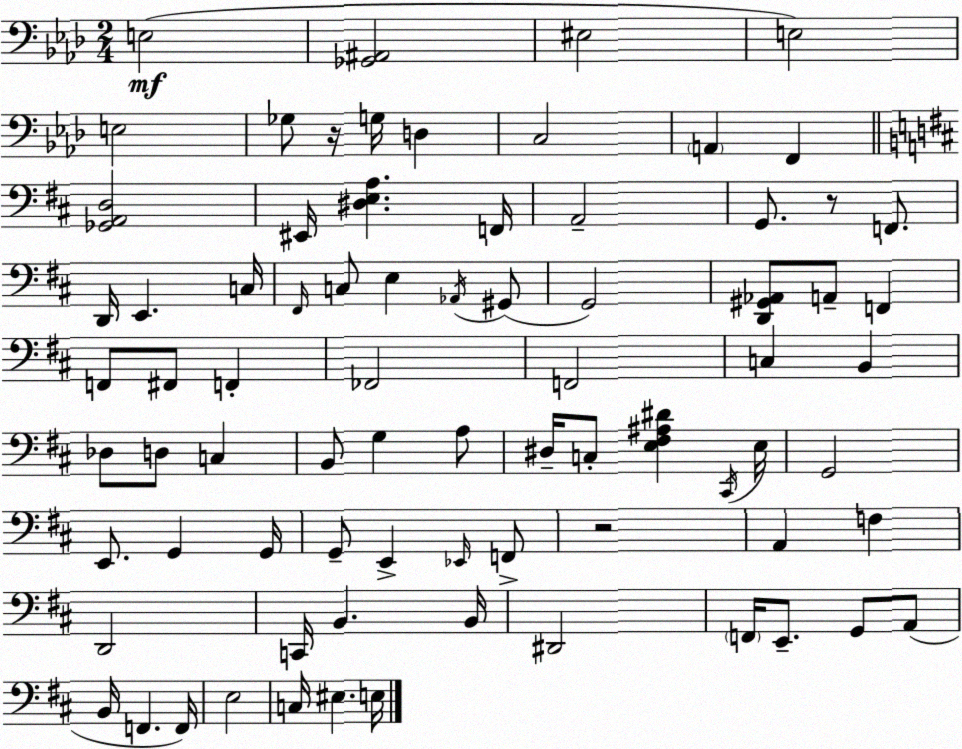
X:1
T:
M:2/4
L:1/8
K:Fm clef=bass
(!mf!=E,4 | [_G,,^A,,]4 | ^E,4 | =E,4) |
=E,4 | _G, z/2 =G,/2 =D,2 | C,4 | =A,,2 F,,2 ||
K:D clef=bass
[_G,,A,,D,]4 | ^E,,/2 [^D,=E,A,]3 =F,,/2 | !tenuto!A,,4 | G,,3/2 z =F,,3/2 |
D,,/2 E,,3 =C,/2 | {F,,/2} =C, E,2 {/_A,,/2} (^G,, | G,,4) | [D,,^G,,_A,,] !tenuto!=A,, =F,,2 |
=F,, ^F,, .=F,,2 | _F,,4 | =F,,4 | =C,2 B,,2 |
_D, =D, =C,2 | B,, G,2 A, | !tenuto!^D,/2 .=C, [E,F,^A,^D]2 {/^C,,/2} E,/2 | G,,4 |
E,,3/2 G,,2 G,,/2 | !tenuto!G,, !accent!E,,2 {_E,,/2} !accent!=F,, | z4 | A,,2 =F,2 |
D,,4 | =C,,/2 B,,3 B,,/2 | ^D,,4 | =F,,/2 !tenuto!E,,3/2 G,, (A,, |
B,,/2 =F,,3 =F,,/2) | E,4 | =C,/2 ^E,3 =E,/2 |]